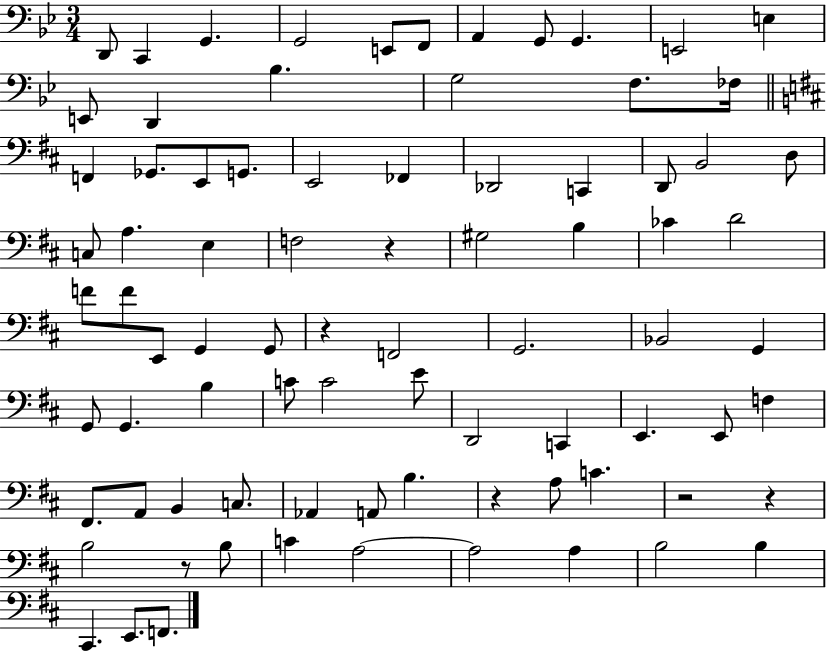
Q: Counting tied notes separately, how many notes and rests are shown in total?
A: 82